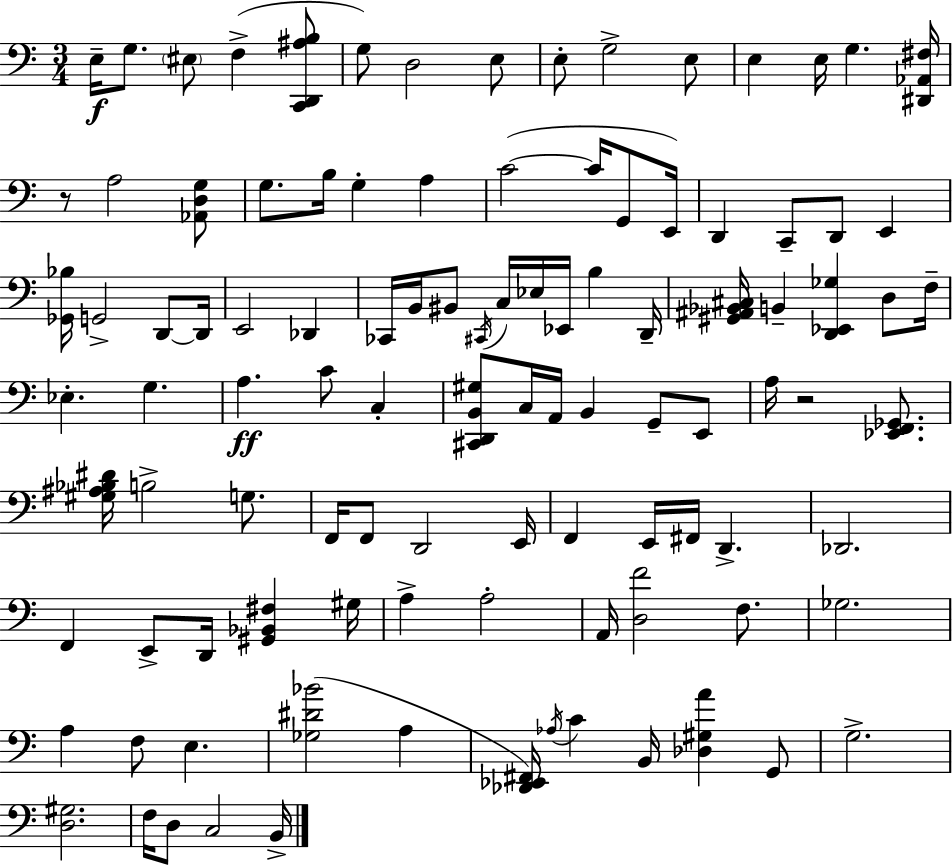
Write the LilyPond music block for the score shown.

{
  \clef bass
  \numericTimeSignature
  \time 3/4
  \key a \minor
  e16--\f g8. \parenthesize eis8 f4->( <c, d, ais b>8 | g8) d2 e8 | e8-. g2-> e8 | e4 e16 g4. <dis, aes, fis>16 | \break r8 a2 <aes, d g>8 | g8. b16 g4-. a4 | c'2~( c'16 g,8 e,16) | d,4 c,8-- d,8 e,4 | \break <ges, bes>16 g,2-> d,8~ d,16 | e,2 des,4 | ces,16 b,16 bis,8 \acciaccatura { cis,16 } c16 ees16 ees,16 b4 d,16-- | <gis, ais, bes, cis>16 b,4-- <d, ees, ges>4 d8 f16-- | \break ees4.-. g4. | a4.\ff c'8 c4-. | <cis, d, b, gis>8 c16 a,16 b,4 g,8-- e,8 | a16 r2 <ees, f, ges,>8. | \break <gis ais bes dis'>16 b2-> g8. | f,16 f,8 d,2 e,16 | f,4 e,16 fis,16 d,4.-> | des,2. | \break f,4 e,8-> d,16 <gis, bes, fis>4 gis16 | a4-> a2-. | a,16 <d f'>2 f8. | ges2. | \break a4 f8 e4. | <ges dis' bes'>2( a4 | <des, ees, fis,>16) \acciaccatura { aes16 } c'4 b,16 <des gis a'>4 g,8 | g2.-> | \break <d gis>2. | f16 d8 c2 b,16-> | \bar "|."
}